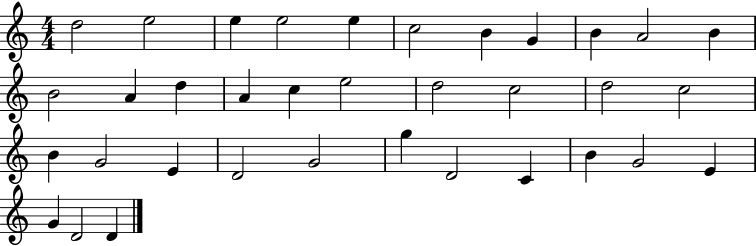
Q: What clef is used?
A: treble